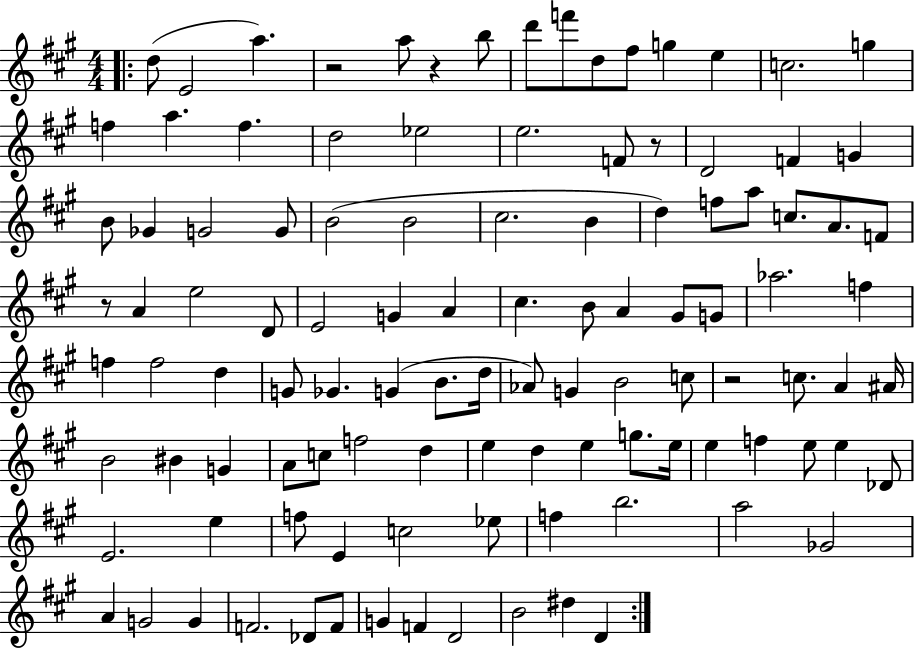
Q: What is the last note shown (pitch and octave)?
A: D4